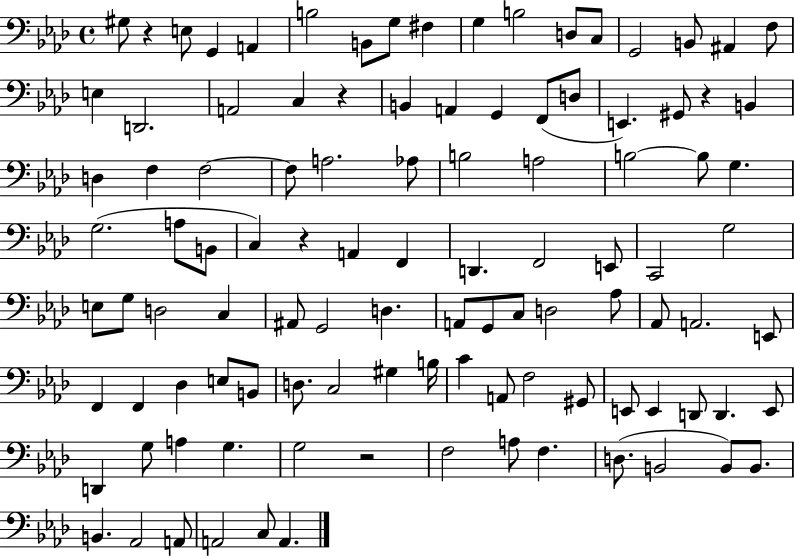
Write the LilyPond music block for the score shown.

{
  \clef bass
  \time 4/4
  \defaultTimeSignature
  \key aes \major
  gis8 r4 e8 g,4 a,4 | b2 b,8 g8 fis4 | g4 b2 d8 c8 | g,2 b,8 ais,4 f8 | \break e4 d,2. | a,2 c4 r4 | b,4 a,4 g,4 f,8( d8 | e,4.) gis,8 r4 b,4 | \break d4 f4 f2~ | f8 a2. aes8 | b2 a2 | b2~ b8 g4. | \break g2.( a8 b,8 | c4) r4 a,4 f,4 | d,4. f,2 e,8 | c,2 g2 | \break e8 g8 d2 c4 | ais,8 g,2 d4. | a,8 g,8 c8 d2 aes8 | aes,8 a,2. e,8 | \break f,4 f,4 des4 e8 b,8 | d8. c2 gis4 b16 | c'4 a,8 f2 gis,8 | e,8 e,4 d,8 d,4. e,8 | \break d,4 g8 a4 g4. | g2 r2 | f2 a8 f4. | d8.( b,2 b,8) b,8. | \break b,4. aes,2 a,8 | a,2 c8 a,4. | \bar "|."
}